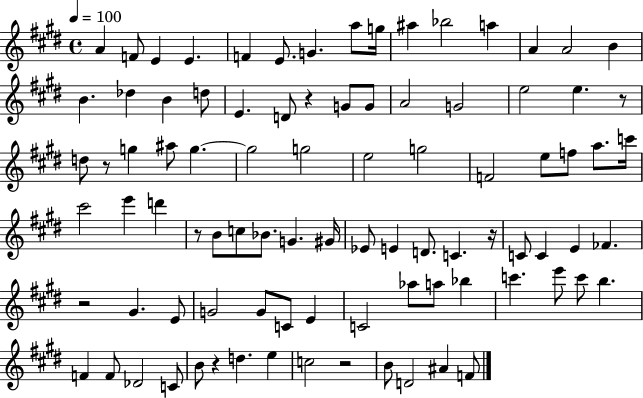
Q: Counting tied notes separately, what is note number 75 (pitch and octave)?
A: B4